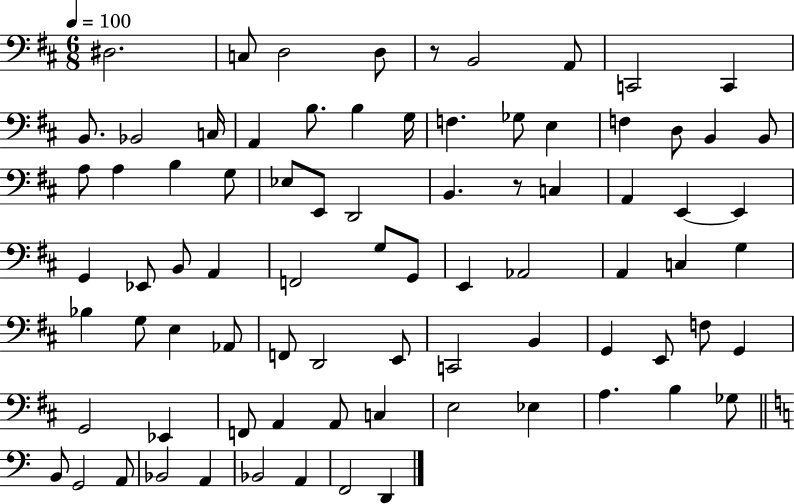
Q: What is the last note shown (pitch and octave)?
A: D2